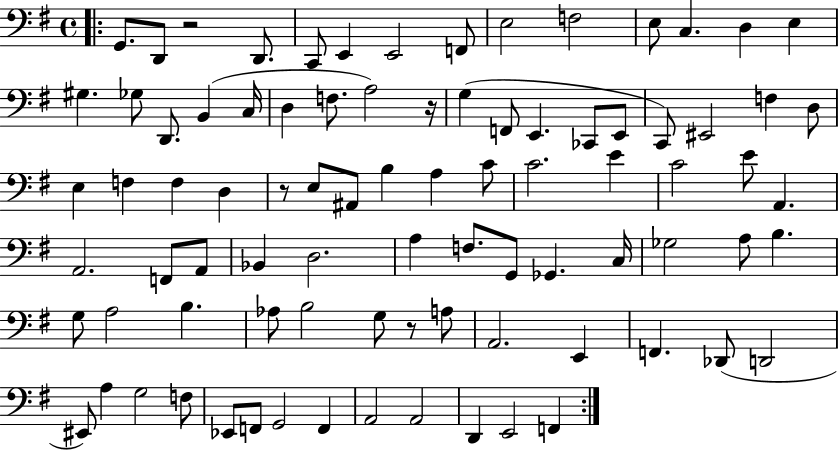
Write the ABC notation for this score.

X:1
T:
M:C
L:1/8
K:G clef=bass
|: G,,3/2 D,, z4 D,,3/2 | C,, E,,2 E,,4 =F,, | E,4 =F,4 | E, C,3 D,2 E,2 |
^G,3 _G, D,,3/2 (B,,2 C,/2 | D,2 =F,3/2 A,4) z/2 | (G,2 =F,, E,,3 _C,, E,, | C,,) ^E,,4 =F,2 D, |
E,2 =F,2 =F,2 D,2 | z E, ^A,, B,2 =A,2 C | C6 E2 | C4 E A,,3 |
A,,6 =F,, A,, | _B,,2 D,6 | A,2 =F,3/2 G,, _G,,3 C,/2 | _G,4 A, B,3 |
G, A,4 B,3 | _A, B,4 G, z =A, | A,,6 E,,2 | =F,,3 (_D,, =D,,4 |
^E,,) A,2 G,4 =F, | _E,, =F,, G,,4 =F,,2 | A,,4 A,,4 | D,,2 E,,4 =F,,2 :|